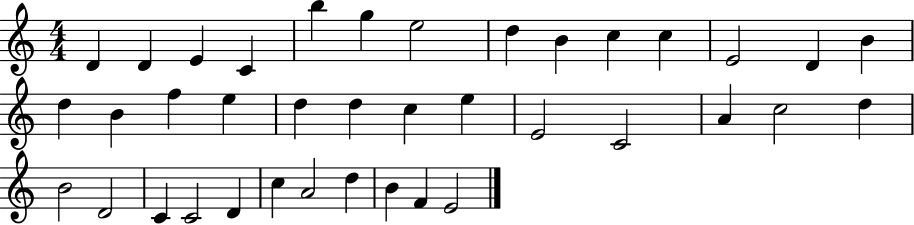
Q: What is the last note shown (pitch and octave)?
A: E4